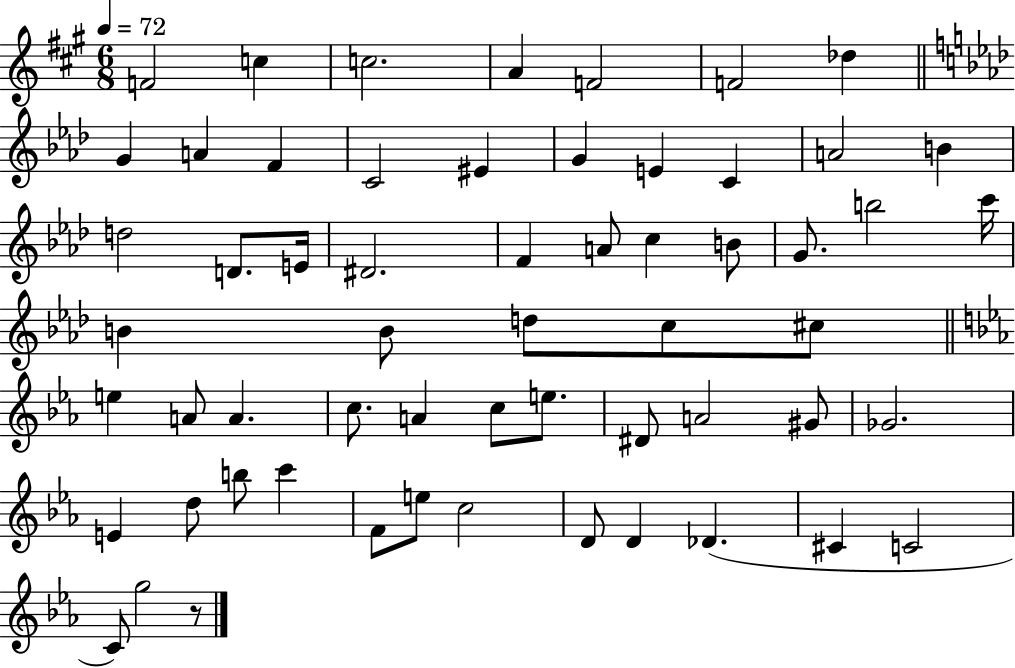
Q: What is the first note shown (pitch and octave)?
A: F4